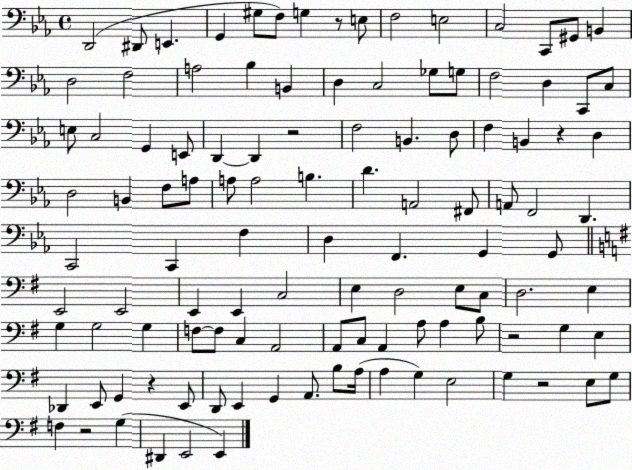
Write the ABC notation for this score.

X:1
T:
M:C
L:1/8
K:Eb clef=bass
(D,,4 ^D,, =E,,3 | G,,2 ^G, F,) =G,2 z =E, | F,4 =E,4 | C,4 C,, ^G,, =B,,2 |
D,4 F,4 | =A,4 B,2 =B,,2 | D,2 C,4 _G, =G, | F,4 D,2 C,, C, |
=E, C,4 G,,2 =E,, | D,,2- D,,2 z4 | F,4 =B,,3 D, | F,2 =B,,2 z2 D,2 |
D,4 =B,,2 F, =A, | =A, =A,4 =B,3 | D3 =A,,4 ^F,, | =A,, F,,4 D,,3 |
C,,4 C,,2 F,2 | D,2 F,,3 G,,2 G,, ||
K:G clef=bass
E,,4 E,,4 | E,,2 E,,2 C,4 | E,2 D,4 E, C, | D,6 E,2 |
G,2 G,4 G,2 | =F,- =F, C,2 A,,4 | A,, C, A,,2 A, A,2 B, | z4 G,2 E,2 |
_D,,2 E,, G,,2 z2 E,, | D,, E,,2 G,,2 A,,3/2 B, (A,/2 | A,2 G,2) E,4 | G,2 z4 E, G, |
=F,2 z4 (G,2 | ^D,,2 E,,4 E,,2) |]